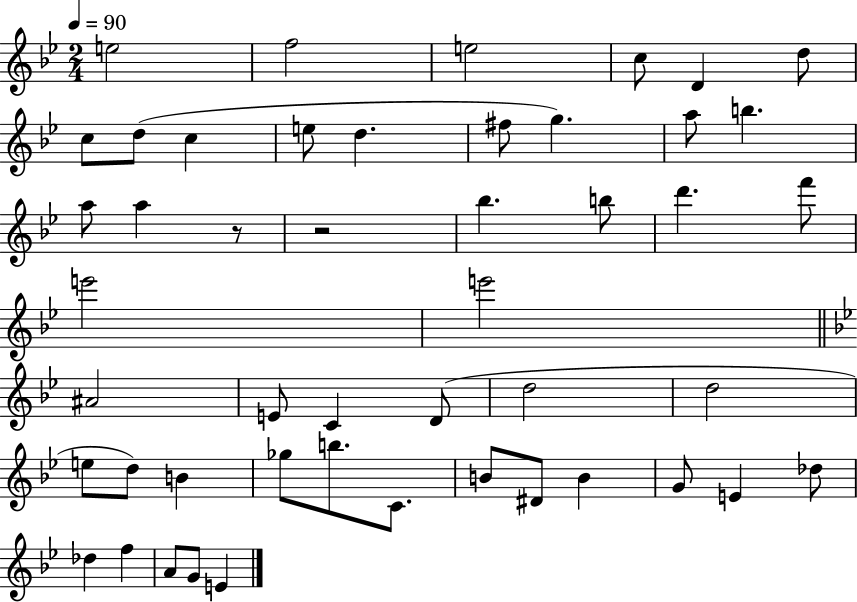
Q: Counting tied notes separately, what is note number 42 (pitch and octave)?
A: Db5